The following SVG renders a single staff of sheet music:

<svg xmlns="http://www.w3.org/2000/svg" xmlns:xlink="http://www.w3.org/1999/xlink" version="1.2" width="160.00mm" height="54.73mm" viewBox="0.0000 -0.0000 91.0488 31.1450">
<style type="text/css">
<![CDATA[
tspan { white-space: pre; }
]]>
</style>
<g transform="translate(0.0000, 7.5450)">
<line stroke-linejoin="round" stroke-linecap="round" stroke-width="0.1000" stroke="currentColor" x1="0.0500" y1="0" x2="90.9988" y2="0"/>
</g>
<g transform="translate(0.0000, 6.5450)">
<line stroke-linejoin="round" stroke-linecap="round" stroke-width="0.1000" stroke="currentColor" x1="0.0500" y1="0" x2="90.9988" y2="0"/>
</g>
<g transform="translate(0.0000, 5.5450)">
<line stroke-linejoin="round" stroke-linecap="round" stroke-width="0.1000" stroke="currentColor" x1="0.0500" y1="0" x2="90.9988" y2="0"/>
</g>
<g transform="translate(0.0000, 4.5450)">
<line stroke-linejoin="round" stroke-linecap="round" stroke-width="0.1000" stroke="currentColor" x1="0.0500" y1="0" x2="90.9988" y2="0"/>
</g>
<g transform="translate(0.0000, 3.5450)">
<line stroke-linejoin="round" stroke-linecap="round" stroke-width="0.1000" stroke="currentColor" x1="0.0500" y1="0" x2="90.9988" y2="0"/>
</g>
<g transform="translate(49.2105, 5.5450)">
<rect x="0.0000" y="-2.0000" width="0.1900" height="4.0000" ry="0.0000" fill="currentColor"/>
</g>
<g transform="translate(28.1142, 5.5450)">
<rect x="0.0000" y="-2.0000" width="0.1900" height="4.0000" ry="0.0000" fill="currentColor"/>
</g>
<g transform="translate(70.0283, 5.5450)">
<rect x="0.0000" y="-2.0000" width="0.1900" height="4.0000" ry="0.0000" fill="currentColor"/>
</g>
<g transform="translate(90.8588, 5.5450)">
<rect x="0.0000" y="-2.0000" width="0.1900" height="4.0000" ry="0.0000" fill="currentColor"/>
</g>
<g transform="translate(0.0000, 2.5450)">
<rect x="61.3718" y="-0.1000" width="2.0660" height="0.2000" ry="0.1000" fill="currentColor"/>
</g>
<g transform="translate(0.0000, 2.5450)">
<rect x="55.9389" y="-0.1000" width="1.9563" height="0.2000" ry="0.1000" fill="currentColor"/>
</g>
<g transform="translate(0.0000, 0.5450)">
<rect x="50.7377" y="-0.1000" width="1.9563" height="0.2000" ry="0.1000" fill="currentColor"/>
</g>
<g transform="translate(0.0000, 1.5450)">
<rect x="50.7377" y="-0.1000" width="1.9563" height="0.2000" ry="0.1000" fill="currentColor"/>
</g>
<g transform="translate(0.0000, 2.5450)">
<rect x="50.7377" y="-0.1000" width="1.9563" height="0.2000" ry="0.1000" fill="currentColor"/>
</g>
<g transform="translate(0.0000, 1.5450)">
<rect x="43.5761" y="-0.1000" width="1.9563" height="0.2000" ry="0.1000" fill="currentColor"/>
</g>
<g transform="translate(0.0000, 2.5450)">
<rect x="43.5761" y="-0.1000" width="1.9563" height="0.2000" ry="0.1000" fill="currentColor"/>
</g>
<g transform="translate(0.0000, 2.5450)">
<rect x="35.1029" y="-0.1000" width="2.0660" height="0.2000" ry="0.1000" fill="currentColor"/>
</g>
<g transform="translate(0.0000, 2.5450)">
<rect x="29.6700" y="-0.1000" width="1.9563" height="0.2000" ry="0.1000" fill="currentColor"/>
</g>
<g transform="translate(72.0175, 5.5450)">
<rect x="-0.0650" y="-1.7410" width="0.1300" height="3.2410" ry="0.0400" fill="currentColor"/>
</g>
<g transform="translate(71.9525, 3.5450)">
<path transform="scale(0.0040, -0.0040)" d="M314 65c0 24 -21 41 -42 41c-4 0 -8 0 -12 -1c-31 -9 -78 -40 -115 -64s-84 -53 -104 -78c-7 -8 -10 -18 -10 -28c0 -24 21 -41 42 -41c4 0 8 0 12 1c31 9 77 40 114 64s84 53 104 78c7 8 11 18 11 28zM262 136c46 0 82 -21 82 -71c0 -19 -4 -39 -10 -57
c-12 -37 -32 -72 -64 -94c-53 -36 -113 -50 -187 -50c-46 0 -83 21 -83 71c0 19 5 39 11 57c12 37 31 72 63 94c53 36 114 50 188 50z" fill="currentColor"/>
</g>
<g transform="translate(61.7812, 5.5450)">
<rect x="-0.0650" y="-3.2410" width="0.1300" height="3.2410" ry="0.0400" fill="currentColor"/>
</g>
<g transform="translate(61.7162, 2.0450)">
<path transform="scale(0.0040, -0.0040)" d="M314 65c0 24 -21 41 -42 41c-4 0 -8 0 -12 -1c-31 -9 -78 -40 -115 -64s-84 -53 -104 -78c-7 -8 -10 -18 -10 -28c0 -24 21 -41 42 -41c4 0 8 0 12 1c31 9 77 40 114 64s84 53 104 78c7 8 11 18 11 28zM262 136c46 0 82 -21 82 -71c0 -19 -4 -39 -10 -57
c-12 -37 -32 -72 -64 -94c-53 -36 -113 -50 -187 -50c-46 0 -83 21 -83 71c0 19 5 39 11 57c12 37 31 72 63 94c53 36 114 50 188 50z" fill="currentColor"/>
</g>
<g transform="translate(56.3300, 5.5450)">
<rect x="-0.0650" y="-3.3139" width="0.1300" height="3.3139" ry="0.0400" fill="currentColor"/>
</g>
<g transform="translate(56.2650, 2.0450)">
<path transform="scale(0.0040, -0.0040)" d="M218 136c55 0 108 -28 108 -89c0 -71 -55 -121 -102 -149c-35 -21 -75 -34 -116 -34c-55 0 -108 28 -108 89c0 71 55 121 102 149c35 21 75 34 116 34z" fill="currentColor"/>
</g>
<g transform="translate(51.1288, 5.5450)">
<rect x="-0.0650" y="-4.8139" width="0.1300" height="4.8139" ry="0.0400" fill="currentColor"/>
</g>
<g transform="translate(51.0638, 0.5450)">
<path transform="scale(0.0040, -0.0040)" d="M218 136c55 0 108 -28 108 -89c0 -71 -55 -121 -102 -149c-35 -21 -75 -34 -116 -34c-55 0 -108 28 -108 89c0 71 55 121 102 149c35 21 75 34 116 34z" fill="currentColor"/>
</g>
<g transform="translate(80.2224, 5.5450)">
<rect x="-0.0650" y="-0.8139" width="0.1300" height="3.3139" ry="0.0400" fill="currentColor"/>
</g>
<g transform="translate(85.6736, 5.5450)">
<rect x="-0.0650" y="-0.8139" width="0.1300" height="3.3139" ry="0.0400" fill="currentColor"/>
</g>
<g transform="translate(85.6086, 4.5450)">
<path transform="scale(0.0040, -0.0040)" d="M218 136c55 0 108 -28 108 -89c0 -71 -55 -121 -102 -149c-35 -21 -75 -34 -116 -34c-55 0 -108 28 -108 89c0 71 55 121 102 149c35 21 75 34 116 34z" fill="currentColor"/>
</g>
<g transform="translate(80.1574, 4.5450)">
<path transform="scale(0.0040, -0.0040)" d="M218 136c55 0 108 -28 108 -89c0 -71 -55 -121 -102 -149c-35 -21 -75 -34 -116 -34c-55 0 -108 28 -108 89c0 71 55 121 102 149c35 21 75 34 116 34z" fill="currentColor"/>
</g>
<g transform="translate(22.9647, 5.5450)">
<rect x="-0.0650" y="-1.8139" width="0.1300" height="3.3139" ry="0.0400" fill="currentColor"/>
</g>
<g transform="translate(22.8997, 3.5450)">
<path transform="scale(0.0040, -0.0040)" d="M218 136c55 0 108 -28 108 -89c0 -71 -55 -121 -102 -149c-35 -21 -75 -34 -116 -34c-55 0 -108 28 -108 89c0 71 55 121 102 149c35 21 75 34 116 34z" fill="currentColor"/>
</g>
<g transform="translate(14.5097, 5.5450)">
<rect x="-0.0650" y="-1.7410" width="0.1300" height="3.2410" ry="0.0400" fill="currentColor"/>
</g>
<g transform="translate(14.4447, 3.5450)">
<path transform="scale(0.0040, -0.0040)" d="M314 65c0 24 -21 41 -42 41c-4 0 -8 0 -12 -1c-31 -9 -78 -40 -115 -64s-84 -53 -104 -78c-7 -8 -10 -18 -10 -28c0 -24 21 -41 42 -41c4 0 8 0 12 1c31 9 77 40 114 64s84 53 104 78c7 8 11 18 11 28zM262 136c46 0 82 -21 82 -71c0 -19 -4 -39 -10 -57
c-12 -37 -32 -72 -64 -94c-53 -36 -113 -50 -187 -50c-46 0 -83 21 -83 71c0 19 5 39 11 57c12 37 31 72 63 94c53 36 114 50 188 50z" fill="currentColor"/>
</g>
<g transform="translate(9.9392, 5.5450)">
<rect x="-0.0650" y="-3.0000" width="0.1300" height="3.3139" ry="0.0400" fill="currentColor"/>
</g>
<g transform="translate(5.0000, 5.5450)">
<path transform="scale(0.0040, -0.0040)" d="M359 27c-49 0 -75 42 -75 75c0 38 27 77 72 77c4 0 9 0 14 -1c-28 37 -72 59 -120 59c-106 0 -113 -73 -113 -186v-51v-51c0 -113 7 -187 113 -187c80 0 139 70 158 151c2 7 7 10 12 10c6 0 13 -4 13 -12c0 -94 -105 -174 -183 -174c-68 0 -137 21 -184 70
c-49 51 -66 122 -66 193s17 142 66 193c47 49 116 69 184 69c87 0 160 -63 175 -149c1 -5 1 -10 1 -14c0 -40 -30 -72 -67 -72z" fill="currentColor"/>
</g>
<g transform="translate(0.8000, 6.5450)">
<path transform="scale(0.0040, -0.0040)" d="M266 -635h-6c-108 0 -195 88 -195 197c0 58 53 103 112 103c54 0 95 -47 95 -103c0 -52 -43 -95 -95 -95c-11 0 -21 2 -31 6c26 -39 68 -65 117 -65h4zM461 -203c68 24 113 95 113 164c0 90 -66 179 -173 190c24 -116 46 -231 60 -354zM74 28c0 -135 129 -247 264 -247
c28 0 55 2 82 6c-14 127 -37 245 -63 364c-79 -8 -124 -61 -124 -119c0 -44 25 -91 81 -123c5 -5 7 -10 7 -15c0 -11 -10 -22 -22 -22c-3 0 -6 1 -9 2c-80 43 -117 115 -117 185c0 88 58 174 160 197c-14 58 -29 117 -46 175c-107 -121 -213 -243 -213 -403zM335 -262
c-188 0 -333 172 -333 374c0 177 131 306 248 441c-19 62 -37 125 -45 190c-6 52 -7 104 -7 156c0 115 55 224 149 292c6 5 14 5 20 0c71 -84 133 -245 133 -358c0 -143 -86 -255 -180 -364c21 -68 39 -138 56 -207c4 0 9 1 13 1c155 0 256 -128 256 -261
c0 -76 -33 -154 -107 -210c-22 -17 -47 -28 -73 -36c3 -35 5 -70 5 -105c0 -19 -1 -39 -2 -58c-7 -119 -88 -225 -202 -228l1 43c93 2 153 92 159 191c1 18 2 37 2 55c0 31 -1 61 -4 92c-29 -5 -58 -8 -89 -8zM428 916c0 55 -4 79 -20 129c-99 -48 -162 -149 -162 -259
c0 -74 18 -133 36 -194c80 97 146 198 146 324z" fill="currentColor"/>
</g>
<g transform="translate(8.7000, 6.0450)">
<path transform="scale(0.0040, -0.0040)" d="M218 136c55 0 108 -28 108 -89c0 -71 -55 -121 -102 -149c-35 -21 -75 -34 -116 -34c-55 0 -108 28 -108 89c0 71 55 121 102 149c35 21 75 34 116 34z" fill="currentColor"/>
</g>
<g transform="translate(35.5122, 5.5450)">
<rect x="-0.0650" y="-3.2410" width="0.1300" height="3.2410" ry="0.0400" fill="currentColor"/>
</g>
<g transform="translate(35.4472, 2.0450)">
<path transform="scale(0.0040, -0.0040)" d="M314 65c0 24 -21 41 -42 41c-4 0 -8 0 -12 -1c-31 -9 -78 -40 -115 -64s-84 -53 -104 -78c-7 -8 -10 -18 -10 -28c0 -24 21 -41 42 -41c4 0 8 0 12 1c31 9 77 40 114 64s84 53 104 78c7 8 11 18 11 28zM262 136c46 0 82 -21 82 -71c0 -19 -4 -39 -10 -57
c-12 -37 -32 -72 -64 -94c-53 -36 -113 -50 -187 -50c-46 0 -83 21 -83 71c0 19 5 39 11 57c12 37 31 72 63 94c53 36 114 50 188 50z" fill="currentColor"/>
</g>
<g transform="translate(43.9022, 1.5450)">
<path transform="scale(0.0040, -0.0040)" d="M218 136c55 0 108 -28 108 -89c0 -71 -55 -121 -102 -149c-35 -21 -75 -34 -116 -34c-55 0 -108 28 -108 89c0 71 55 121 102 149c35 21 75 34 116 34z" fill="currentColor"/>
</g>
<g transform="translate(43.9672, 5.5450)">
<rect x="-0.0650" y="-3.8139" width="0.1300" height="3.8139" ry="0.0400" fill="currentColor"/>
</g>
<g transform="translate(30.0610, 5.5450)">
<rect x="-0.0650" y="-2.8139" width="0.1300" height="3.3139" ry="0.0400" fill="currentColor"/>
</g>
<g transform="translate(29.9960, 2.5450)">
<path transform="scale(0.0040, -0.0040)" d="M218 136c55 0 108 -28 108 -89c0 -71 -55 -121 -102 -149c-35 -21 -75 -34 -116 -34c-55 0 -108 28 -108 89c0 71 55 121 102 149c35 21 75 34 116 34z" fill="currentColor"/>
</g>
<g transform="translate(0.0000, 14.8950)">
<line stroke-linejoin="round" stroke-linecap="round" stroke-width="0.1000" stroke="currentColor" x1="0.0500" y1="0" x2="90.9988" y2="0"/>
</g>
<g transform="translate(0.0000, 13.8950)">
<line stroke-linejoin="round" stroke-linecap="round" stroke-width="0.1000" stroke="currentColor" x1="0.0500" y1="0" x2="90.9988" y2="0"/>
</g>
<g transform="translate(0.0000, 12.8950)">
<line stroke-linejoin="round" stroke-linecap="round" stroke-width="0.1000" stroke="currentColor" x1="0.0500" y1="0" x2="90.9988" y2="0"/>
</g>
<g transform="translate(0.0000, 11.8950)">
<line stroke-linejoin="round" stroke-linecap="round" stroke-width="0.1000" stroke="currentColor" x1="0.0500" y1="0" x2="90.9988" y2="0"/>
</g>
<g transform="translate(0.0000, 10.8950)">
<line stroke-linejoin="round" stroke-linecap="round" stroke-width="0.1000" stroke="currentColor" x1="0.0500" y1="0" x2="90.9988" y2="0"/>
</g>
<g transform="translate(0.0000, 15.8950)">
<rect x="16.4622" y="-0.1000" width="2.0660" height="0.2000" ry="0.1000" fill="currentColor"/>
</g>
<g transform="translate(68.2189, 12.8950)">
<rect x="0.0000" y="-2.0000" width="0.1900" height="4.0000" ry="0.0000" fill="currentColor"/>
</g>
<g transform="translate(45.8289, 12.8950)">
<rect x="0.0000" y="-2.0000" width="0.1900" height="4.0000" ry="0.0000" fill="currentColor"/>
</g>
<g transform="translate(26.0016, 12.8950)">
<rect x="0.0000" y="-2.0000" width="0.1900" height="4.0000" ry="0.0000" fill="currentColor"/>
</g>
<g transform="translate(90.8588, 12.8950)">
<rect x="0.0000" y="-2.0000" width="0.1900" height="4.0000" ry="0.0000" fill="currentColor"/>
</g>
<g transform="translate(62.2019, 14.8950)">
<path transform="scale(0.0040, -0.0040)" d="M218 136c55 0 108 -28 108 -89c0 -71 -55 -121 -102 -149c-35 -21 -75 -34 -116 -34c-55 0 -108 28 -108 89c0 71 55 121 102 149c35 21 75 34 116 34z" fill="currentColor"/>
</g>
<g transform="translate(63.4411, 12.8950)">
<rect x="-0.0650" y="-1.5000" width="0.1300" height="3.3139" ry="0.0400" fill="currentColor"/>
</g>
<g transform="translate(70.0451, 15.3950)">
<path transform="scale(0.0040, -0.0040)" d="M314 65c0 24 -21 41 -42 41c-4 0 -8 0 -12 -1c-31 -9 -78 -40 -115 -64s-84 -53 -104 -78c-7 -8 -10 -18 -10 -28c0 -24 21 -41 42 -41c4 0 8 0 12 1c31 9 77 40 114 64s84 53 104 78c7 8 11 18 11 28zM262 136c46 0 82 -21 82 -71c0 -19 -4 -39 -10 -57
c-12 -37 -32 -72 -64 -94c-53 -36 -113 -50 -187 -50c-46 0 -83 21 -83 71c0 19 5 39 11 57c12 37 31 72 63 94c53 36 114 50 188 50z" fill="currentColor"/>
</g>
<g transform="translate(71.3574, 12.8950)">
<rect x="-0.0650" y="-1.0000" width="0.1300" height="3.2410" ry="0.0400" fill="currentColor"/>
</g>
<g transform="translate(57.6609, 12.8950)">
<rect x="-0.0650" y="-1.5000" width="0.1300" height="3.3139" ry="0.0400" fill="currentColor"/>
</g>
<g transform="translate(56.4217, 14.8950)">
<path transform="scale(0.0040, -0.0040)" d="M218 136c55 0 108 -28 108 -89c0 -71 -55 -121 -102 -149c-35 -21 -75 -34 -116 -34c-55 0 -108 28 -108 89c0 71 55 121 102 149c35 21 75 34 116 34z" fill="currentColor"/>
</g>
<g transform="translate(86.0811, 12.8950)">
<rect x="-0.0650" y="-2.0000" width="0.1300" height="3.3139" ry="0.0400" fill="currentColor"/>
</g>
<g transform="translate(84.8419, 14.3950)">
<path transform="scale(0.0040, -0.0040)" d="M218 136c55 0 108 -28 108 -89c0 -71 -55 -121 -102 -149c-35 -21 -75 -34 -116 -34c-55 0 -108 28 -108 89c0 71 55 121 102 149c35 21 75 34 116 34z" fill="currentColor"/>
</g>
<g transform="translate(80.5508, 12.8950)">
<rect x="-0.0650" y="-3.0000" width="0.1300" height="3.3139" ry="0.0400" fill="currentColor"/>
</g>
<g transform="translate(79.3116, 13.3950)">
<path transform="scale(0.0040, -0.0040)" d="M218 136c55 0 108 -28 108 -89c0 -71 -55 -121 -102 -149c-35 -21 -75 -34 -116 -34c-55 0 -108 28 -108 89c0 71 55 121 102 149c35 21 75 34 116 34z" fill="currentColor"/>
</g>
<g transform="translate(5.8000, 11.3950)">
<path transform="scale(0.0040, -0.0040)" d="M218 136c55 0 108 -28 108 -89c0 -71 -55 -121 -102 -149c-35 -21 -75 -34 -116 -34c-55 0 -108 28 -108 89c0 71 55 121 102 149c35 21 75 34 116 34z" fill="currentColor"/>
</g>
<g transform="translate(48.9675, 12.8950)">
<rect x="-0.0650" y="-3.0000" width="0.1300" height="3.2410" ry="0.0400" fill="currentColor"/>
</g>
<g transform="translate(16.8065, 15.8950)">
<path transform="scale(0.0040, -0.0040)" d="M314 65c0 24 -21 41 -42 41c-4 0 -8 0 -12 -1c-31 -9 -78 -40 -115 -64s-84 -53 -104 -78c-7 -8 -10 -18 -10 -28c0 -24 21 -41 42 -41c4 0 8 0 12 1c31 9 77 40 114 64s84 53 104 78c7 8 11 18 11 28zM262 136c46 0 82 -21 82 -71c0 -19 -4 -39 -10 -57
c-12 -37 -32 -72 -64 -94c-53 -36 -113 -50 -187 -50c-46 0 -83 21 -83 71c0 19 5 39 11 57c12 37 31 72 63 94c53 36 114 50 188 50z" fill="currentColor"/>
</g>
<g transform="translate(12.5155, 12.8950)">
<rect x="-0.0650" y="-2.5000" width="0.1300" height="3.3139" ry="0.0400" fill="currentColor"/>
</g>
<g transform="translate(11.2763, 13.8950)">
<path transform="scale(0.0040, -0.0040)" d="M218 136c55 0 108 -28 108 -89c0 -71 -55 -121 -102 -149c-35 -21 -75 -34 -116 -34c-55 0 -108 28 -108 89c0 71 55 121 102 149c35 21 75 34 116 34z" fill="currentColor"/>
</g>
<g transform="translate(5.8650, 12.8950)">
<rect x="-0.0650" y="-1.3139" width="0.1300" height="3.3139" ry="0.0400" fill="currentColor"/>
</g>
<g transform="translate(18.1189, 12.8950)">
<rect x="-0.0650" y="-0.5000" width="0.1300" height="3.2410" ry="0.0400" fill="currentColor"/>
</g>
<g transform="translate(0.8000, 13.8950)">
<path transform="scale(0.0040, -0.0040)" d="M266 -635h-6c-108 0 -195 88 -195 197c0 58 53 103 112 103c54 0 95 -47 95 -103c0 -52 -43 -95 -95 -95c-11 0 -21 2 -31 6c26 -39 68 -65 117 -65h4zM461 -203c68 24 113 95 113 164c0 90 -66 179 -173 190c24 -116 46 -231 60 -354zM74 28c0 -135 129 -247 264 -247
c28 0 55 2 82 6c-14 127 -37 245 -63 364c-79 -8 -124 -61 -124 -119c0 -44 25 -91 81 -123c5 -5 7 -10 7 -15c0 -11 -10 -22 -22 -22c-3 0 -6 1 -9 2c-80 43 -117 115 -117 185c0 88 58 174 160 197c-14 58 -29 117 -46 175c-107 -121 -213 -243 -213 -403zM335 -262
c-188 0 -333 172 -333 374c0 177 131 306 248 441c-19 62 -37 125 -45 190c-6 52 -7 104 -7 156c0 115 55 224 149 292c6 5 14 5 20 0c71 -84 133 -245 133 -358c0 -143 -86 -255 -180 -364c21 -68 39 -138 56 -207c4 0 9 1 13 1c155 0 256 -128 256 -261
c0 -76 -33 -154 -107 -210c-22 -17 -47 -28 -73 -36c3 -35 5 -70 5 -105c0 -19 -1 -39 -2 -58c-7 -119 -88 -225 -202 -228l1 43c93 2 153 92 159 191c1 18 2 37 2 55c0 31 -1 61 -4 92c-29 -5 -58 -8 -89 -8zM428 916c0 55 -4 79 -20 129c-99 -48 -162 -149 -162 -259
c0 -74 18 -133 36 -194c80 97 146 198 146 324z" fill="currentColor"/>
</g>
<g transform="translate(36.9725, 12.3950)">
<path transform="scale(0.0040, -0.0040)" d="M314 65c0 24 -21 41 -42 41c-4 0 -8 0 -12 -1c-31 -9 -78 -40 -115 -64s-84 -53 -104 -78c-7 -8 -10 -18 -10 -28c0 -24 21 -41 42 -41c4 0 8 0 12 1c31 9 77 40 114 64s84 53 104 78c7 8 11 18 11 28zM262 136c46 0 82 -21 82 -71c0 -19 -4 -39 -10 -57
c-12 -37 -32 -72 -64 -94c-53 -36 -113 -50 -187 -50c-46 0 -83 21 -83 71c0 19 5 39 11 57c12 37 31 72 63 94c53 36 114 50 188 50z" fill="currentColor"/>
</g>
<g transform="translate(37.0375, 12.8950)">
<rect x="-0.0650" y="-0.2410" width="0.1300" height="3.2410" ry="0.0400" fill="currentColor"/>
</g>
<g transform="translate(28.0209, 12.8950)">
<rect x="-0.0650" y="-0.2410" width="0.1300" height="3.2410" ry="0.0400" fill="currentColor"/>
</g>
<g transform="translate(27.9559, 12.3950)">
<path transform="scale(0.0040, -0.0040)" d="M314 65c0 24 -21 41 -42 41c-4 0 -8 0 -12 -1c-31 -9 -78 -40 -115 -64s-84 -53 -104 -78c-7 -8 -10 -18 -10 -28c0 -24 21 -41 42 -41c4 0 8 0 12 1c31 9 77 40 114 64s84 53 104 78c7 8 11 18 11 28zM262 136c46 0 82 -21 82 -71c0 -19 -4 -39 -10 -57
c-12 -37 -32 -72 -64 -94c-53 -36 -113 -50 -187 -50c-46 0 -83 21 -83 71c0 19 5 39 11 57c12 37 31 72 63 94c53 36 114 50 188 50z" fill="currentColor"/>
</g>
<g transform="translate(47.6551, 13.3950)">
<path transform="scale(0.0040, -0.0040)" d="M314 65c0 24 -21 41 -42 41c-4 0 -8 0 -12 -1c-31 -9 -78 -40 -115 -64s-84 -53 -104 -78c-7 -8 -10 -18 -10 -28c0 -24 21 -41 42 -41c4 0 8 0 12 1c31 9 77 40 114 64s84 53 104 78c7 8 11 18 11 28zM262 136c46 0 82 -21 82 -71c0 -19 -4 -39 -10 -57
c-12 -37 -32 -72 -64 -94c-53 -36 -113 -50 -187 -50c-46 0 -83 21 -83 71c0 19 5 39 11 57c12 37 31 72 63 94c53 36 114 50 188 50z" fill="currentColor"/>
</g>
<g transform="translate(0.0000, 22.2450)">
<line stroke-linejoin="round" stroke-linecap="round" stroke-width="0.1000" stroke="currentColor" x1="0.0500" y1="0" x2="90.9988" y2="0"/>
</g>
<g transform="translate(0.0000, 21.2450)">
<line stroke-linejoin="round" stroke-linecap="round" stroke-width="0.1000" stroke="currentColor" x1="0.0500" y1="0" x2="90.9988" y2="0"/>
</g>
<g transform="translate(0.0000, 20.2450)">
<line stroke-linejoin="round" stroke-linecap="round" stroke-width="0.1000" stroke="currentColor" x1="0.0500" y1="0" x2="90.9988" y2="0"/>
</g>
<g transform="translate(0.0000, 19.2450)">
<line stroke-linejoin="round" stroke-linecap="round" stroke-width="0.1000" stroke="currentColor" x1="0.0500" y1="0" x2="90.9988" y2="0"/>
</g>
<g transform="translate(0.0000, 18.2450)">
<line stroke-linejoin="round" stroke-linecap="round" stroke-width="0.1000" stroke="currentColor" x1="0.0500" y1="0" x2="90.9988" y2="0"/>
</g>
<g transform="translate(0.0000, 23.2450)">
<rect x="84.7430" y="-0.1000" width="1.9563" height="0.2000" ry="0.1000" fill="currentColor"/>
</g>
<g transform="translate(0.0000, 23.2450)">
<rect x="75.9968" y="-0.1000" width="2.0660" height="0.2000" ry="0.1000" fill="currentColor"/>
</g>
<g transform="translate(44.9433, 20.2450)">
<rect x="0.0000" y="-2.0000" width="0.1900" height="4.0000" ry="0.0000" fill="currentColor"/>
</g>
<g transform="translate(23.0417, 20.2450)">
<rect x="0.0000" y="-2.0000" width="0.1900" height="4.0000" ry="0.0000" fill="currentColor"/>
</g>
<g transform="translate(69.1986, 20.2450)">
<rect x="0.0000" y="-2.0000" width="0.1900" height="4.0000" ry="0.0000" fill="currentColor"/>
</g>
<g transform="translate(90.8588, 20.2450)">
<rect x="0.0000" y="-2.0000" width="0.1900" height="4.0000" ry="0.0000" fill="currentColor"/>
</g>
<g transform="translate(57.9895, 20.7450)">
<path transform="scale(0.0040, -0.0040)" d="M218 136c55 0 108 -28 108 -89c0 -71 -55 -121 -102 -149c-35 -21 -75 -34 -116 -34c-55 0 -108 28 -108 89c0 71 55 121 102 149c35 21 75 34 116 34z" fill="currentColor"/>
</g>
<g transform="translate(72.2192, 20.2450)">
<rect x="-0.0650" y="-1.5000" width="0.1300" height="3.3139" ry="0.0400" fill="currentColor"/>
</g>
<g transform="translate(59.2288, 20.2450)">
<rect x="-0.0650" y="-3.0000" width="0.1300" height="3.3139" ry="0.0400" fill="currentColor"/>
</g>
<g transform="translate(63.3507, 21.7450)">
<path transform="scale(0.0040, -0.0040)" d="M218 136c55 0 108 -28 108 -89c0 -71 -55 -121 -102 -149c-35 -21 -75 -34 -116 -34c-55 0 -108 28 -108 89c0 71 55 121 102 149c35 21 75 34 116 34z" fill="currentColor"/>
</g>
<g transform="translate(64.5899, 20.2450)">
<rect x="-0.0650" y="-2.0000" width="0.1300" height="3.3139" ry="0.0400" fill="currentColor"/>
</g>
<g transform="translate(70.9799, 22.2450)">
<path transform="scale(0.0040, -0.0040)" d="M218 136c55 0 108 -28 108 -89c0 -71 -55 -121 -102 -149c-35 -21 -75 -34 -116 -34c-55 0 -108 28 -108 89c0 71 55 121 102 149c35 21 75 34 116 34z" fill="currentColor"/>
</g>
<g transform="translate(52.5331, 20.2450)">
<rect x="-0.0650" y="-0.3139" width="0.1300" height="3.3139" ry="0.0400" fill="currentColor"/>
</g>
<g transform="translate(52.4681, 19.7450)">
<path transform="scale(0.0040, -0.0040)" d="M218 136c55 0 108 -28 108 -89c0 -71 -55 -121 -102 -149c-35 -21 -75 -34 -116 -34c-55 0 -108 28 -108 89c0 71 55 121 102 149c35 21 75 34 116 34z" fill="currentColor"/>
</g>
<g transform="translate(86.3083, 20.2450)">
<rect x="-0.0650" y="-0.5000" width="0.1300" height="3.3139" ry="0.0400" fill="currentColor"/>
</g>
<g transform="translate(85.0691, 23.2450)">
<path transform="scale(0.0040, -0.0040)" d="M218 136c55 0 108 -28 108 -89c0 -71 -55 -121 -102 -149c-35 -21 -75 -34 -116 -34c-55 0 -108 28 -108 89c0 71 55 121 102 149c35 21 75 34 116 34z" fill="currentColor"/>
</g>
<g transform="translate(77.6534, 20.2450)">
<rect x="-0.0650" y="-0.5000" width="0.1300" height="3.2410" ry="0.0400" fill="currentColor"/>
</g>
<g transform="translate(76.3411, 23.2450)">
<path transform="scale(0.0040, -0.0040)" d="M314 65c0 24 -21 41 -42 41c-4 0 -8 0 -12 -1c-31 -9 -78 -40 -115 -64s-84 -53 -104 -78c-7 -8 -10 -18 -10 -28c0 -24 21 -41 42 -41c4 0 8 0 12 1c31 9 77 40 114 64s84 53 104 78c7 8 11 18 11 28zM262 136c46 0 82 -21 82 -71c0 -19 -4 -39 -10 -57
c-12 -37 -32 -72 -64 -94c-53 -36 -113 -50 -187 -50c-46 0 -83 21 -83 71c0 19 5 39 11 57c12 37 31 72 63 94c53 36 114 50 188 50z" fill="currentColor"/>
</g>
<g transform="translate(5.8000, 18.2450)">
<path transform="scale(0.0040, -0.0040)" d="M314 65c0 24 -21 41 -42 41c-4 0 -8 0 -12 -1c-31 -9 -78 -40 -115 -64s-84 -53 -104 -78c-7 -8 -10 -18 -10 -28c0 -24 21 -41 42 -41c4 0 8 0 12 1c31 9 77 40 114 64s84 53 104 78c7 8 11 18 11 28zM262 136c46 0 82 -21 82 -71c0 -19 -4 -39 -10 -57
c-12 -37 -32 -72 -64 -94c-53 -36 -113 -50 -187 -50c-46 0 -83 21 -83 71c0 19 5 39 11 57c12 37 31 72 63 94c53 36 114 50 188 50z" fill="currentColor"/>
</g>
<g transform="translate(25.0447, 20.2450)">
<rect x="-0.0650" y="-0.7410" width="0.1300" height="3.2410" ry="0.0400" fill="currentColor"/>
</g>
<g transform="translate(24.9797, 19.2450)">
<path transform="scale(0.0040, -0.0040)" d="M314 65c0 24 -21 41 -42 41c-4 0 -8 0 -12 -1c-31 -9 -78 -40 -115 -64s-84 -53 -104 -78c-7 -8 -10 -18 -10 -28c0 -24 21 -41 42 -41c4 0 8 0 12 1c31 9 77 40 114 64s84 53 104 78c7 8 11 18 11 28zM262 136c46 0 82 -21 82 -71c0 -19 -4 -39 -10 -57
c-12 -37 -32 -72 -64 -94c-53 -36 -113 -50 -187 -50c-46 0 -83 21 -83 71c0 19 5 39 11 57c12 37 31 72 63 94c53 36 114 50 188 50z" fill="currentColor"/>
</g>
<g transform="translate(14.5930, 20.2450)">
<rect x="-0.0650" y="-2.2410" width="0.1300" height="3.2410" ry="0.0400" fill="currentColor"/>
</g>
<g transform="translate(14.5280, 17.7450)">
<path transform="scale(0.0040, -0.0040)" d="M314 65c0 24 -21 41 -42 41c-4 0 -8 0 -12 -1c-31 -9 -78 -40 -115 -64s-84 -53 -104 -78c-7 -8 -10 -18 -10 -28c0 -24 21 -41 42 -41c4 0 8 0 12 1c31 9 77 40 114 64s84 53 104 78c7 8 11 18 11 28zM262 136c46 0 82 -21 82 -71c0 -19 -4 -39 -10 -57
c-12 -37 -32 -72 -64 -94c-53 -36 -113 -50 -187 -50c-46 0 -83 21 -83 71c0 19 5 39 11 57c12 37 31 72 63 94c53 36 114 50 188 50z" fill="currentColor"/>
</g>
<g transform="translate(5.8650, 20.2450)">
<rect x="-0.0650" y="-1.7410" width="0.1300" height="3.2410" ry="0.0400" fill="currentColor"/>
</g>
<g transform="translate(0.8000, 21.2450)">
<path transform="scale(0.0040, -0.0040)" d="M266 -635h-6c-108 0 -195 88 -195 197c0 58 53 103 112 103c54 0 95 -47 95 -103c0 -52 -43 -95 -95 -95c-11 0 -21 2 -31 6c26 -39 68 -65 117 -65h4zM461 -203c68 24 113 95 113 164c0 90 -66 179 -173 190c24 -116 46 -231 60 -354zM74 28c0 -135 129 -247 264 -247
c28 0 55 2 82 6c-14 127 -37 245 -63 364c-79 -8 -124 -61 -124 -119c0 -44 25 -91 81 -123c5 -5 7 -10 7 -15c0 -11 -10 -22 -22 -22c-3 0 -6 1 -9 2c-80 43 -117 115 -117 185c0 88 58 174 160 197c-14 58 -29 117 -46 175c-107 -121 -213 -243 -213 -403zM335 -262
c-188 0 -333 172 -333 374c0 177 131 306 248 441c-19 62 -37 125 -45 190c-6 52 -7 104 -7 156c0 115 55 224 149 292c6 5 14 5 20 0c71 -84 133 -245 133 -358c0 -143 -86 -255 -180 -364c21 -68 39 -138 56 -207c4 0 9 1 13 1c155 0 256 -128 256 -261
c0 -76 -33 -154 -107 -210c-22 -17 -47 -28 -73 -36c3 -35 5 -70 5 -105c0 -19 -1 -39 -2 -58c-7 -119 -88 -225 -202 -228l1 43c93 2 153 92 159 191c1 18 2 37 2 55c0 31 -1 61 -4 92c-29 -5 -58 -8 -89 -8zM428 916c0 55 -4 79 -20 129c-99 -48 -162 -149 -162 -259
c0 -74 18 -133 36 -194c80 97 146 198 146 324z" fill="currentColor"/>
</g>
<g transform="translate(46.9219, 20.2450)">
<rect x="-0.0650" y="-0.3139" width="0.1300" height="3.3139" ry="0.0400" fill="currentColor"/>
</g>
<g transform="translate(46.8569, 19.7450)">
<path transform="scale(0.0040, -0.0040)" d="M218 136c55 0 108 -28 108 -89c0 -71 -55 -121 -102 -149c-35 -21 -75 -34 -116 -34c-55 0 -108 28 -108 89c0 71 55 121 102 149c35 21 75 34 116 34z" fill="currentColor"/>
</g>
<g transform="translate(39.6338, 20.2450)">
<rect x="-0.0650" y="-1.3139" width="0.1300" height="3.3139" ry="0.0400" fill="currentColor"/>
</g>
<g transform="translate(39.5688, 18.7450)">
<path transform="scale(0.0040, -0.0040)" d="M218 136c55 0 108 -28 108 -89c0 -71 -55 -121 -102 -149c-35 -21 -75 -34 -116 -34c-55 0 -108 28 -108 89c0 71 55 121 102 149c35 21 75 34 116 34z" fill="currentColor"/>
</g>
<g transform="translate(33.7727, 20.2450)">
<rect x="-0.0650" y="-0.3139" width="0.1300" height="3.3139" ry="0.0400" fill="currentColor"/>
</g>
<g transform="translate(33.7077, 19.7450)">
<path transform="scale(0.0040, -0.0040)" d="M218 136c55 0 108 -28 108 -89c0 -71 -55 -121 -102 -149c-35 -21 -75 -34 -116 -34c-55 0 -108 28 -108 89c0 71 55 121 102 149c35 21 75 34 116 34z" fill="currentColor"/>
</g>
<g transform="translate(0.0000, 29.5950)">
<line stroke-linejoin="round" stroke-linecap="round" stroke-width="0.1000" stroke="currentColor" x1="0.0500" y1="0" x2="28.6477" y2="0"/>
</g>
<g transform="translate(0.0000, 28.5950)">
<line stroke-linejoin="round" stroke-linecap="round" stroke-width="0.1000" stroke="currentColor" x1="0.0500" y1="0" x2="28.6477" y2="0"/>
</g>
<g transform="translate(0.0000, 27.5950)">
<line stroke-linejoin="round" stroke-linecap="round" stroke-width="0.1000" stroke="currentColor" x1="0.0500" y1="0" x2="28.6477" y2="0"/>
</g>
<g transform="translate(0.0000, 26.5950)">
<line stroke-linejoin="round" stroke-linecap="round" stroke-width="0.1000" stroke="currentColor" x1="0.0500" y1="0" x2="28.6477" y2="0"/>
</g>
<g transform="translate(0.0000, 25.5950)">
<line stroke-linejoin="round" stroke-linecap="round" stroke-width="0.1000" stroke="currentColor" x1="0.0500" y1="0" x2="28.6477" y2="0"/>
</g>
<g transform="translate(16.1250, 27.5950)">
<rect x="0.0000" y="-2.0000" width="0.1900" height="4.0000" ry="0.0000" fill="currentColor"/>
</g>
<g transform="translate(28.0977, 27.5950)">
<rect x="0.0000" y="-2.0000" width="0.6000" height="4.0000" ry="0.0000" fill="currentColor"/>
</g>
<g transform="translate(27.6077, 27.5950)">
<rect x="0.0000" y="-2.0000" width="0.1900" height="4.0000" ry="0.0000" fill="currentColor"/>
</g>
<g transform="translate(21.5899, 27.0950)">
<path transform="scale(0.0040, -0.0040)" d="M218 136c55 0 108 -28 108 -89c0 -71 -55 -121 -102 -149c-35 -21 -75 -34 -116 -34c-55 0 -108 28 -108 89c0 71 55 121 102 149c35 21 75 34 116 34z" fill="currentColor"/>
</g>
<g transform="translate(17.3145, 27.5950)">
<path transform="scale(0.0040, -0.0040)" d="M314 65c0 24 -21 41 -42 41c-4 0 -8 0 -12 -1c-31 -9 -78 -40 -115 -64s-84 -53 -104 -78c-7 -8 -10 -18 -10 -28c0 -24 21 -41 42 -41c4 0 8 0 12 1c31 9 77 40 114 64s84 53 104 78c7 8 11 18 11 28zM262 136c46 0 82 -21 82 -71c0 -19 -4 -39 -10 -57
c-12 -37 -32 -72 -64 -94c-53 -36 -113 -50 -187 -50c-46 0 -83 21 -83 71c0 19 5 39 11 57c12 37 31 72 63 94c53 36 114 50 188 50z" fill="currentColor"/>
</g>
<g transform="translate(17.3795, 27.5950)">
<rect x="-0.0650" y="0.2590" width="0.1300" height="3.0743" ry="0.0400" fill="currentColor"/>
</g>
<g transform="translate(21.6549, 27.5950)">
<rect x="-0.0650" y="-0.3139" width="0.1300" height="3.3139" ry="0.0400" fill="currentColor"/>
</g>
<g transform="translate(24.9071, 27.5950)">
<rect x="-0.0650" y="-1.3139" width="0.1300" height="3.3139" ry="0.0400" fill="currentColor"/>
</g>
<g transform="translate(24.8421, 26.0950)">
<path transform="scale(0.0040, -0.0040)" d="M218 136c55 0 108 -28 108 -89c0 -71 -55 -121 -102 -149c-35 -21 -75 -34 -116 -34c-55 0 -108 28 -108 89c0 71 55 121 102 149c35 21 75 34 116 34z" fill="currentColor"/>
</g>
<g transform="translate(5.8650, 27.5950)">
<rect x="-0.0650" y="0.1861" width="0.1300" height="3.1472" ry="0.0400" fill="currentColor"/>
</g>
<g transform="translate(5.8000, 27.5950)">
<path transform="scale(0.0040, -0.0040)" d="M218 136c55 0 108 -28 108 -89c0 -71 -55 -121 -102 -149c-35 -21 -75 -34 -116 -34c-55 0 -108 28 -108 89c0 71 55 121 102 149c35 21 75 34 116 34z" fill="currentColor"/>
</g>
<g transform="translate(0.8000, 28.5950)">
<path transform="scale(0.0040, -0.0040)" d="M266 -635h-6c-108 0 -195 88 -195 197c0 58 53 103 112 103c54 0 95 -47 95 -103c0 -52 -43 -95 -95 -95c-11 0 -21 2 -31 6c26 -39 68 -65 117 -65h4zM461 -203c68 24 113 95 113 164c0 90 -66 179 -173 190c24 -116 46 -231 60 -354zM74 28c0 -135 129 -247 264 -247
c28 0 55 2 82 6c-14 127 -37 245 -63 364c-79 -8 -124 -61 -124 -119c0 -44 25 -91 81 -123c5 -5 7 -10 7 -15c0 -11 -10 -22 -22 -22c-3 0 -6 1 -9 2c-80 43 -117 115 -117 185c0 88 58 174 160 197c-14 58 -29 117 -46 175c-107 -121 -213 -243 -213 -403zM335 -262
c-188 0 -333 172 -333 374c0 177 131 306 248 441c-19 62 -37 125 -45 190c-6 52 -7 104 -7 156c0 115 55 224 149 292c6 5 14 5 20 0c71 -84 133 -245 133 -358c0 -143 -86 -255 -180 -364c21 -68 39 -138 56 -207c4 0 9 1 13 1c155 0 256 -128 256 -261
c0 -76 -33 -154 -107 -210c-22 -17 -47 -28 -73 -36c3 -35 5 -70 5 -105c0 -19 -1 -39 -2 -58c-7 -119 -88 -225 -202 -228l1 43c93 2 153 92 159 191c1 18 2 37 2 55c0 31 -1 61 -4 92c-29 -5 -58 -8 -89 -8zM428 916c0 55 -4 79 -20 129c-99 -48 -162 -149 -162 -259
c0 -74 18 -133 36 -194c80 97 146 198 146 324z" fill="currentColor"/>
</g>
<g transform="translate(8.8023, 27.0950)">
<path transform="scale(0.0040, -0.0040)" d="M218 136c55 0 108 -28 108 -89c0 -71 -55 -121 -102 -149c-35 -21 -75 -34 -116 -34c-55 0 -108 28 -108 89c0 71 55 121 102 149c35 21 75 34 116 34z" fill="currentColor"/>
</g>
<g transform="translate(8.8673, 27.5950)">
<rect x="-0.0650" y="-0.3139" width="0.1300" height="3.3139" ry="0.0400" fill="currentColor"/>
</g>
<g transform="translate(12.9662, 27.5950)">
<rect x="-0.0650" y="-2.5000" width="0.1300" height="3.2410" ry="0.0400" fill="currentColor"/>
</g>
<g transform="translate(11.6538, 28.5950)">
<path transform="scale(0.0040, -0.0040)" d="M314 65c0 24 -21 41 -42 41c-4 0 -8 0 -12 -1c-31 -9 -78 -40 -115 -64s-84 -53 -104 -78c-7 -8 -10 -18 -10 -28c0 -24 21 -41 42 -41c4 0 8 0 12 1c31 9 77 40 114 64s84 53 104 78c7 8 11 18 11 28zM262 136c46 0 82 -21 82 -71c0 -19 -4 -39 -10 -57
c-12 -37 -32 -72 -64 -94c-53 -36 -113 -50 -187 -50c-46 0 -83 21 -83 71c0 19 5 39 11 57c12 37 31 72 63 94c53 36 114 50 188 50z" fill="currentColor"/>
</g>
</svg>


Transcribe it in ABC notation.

X:1
T:
M:C
L:1/8
K:C
A2 f4 f2 | a2 b4 c'2 | e'2 b2 b4 | f4 d2 d2 |
e2 G2 C4 | c4 c4 | A4 E2 E2 | D4 A2 F2 |
f4 g4 | d4 c2 e2 | c2 c2 A2 F2 | E2 C4 C2 |
B2 c2 G4 | B4 c2 e2 |]